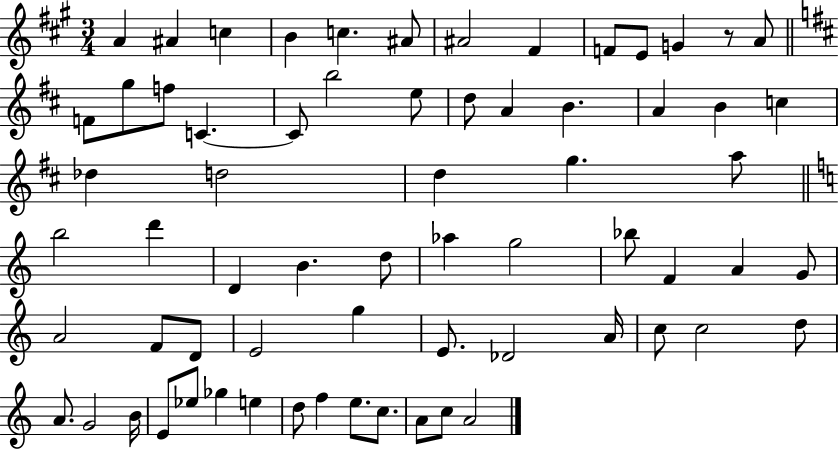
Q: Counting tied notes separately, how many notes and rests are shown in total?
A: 67